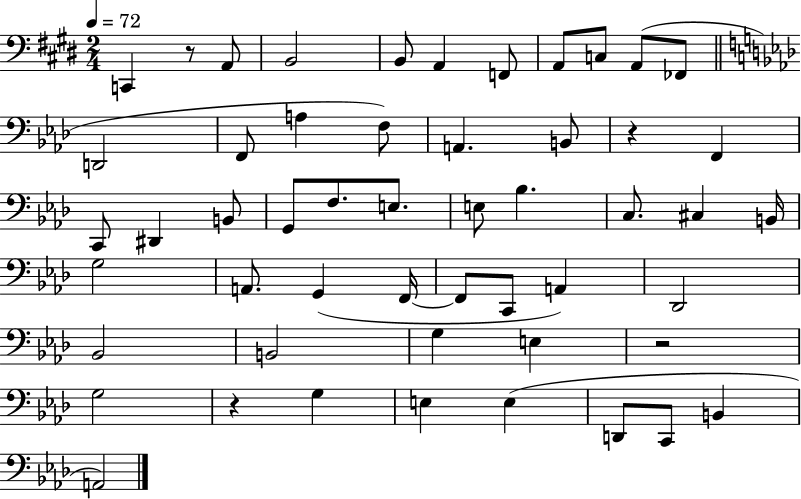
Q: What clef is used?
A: bass